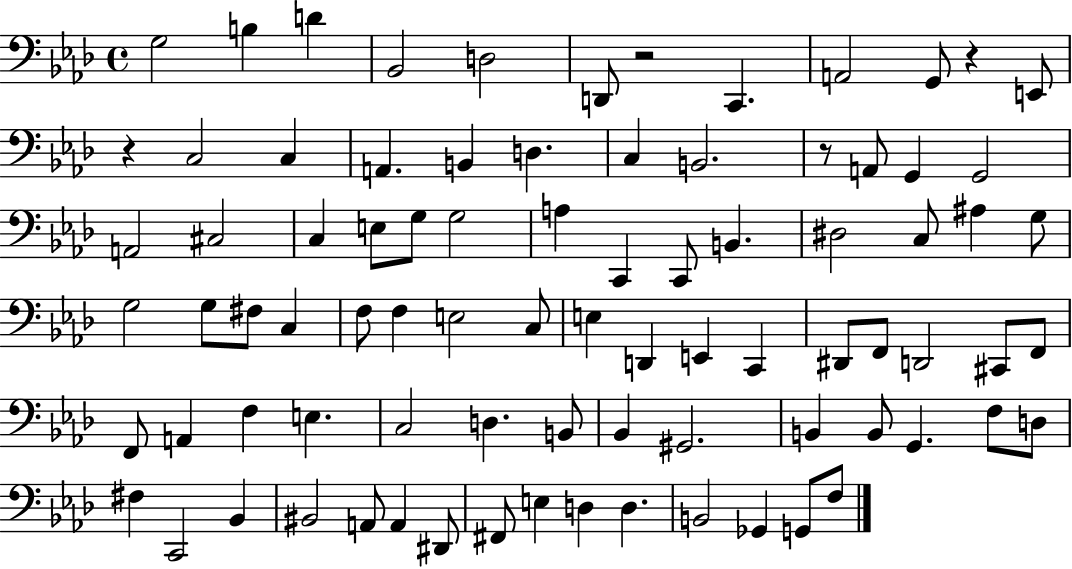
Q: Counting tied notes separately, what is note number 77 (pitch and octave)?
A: B2